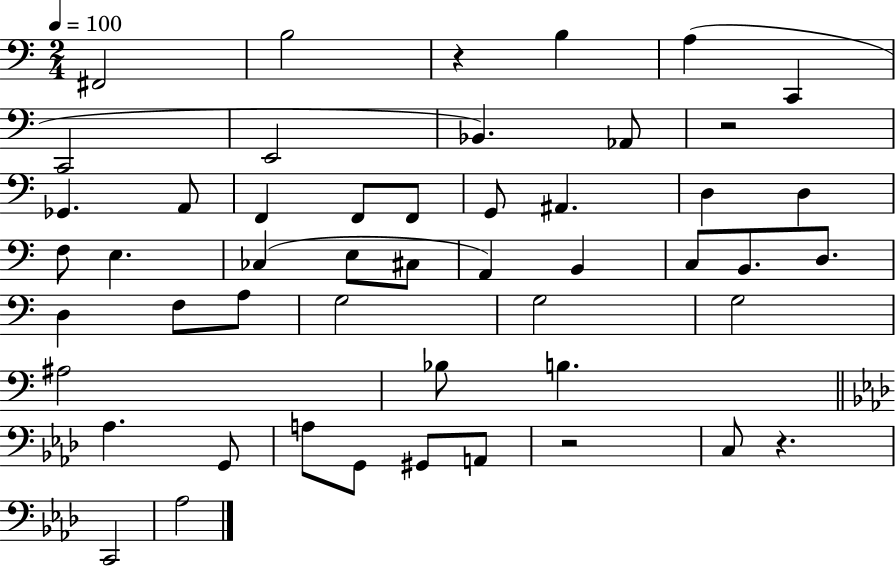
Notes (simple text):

F#2/h B3/h R/q B3/q A3/q C2/q C2/h E2/h Bb2/q. Ab2/e R/h Gb2/q. A2/e F2/q F2/e F2/e G2/e A#2/q. D3/q D3/q F3/e E3/q. Cb3/q E3/e C#3/e A2/q B2/q C3/e B2/e. D3/e. D3/q F3/e A3/e G3/h G3/h G3/h A#3/h Bb3/e B3/q. Ab3/q. G2/e A3/e G2/e G#2/e A2/e R/h C3/e R/q. C2/h Ab3/h